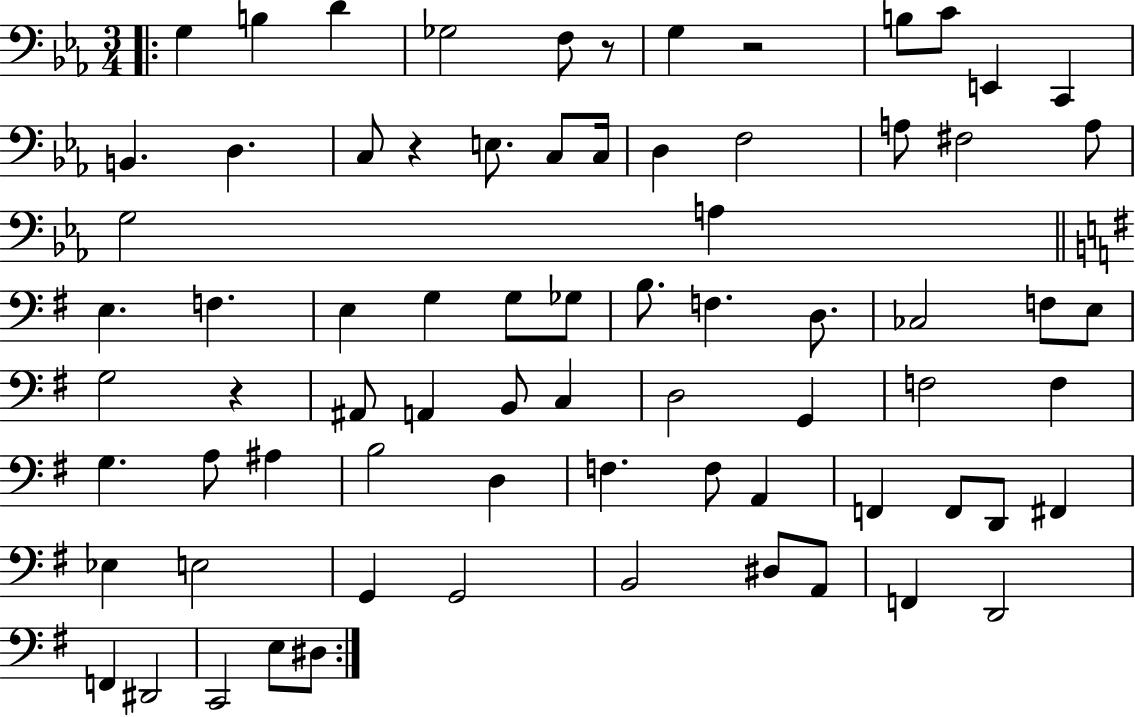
G3/q B3/q D4/q Gb3/h F3/e R/e G3/q R/h B3/e C4/e E2/q C2/q B2/q. D3/q. C3/e R/q E3/e. C3/e C3/s D3/q F3/h A3/e F#3/h A3/e G3/h A3/q E3/q. F3/q. E3/q G3/q G3/e Gb3/e B3/e. F3/q. D3/e. Cb3/h F3/e E3/e G3/h R/q A#2/e A2/q B2/e C3/q D3/h G2/q F3/h F3/q G3/q. A3/e A#3/q B3/h D3/q F3/q. F3/e A2/q F2/q F2/e D2/e F#2/q Eb3/q E3/h G2/q G2/h B2/h D#3/e A2/e F2/q D2/h F2/q D#2/h C2/h E3/e D#3/e